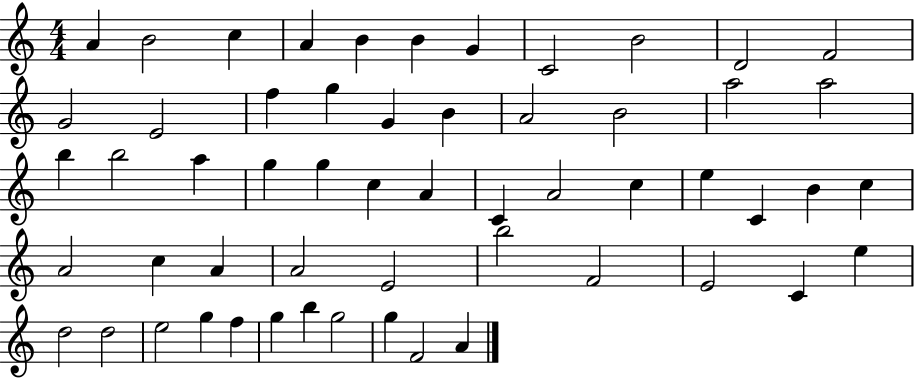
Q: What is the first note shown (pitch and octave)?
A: A4